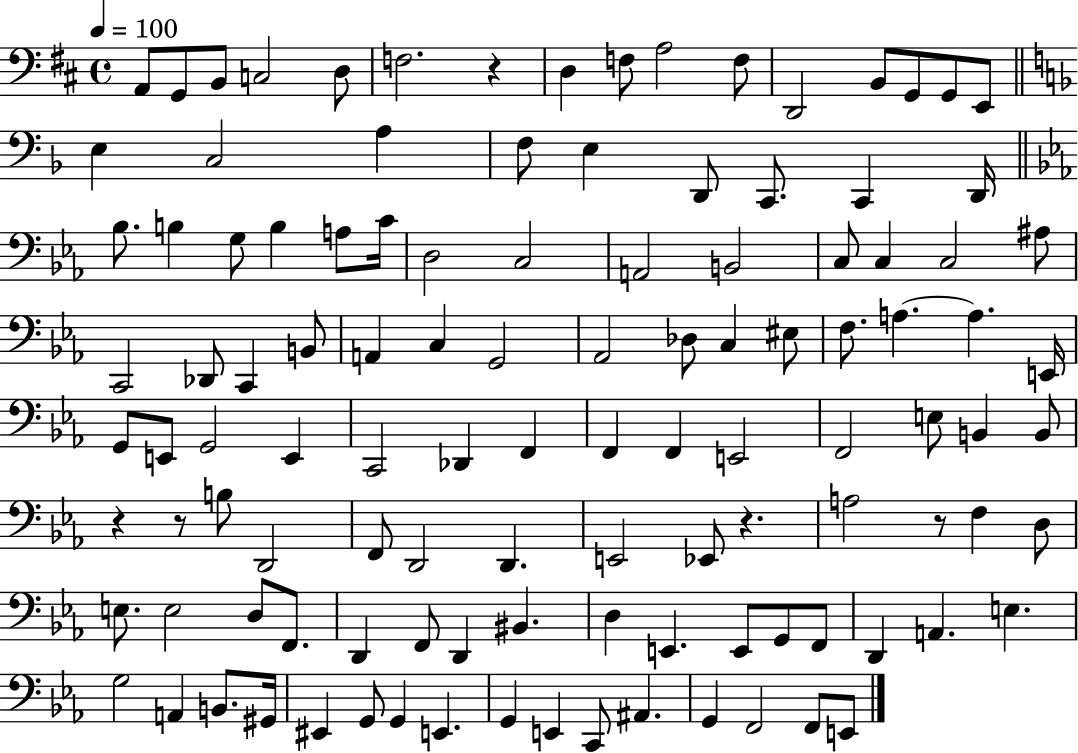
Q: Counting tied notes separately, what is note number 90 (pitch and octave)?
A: F2